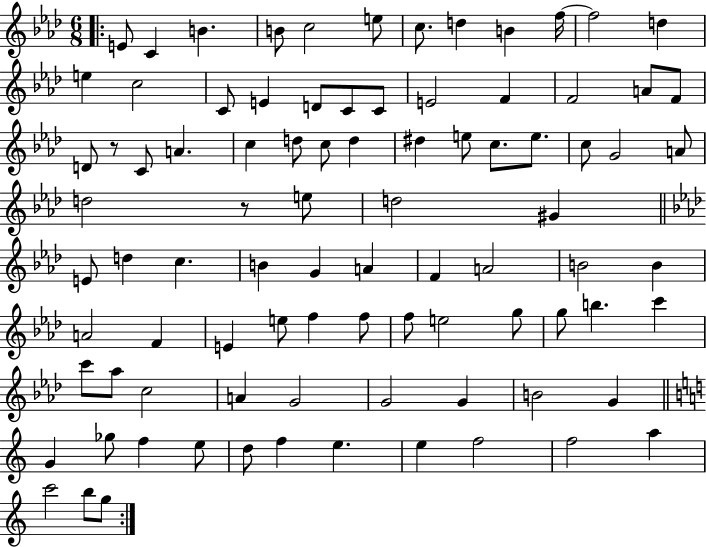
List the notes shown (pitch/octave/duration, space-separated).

E4/e C4/q B4/q. B4/e C5/h E5/e C5/e. D5/q B4/q F5/s F5/h D5/q E5/q C5/h C4/e E4/q D4/e C4/e C4/e E4/h F4/q F4/h A4/e F4/e D4/e R/e C4/e A4/q. C5/q D5/e C5/e D5/q D#5/q E5/e C5/e. E5/e. C5/e G4/h A4/e D5/h R/e E5/e D5/h G#4/q E4/e D5/q C5/q. B4/q G4/q A4/q F4/q A4/h B4/h B4/q A4/h F4/q E4/q E5/e F5/q F5/e F5/e E5/h G5/e G5/e B5/q. C6/q C6/e Ab5/e C5/h A4/q G4/h G4/h G4/q B4/h G4/q G4/q Gb5/e F5/q E5/e D5/e F5/q E5/q. E5/q F5/h F5/h A5/q C6/h B5/e G5/e